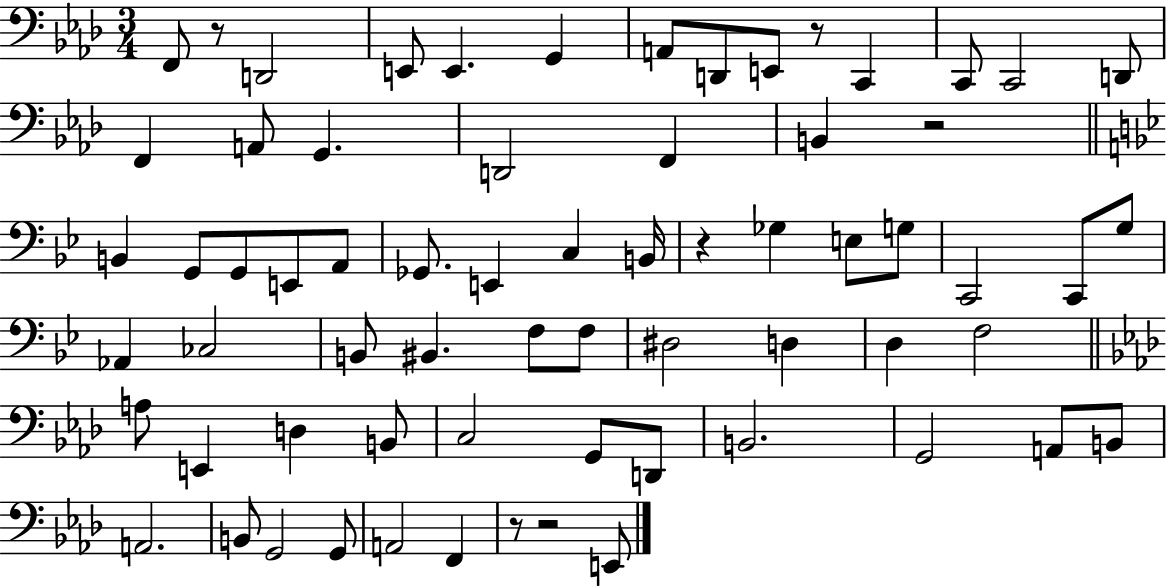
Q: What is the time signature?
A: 3/4